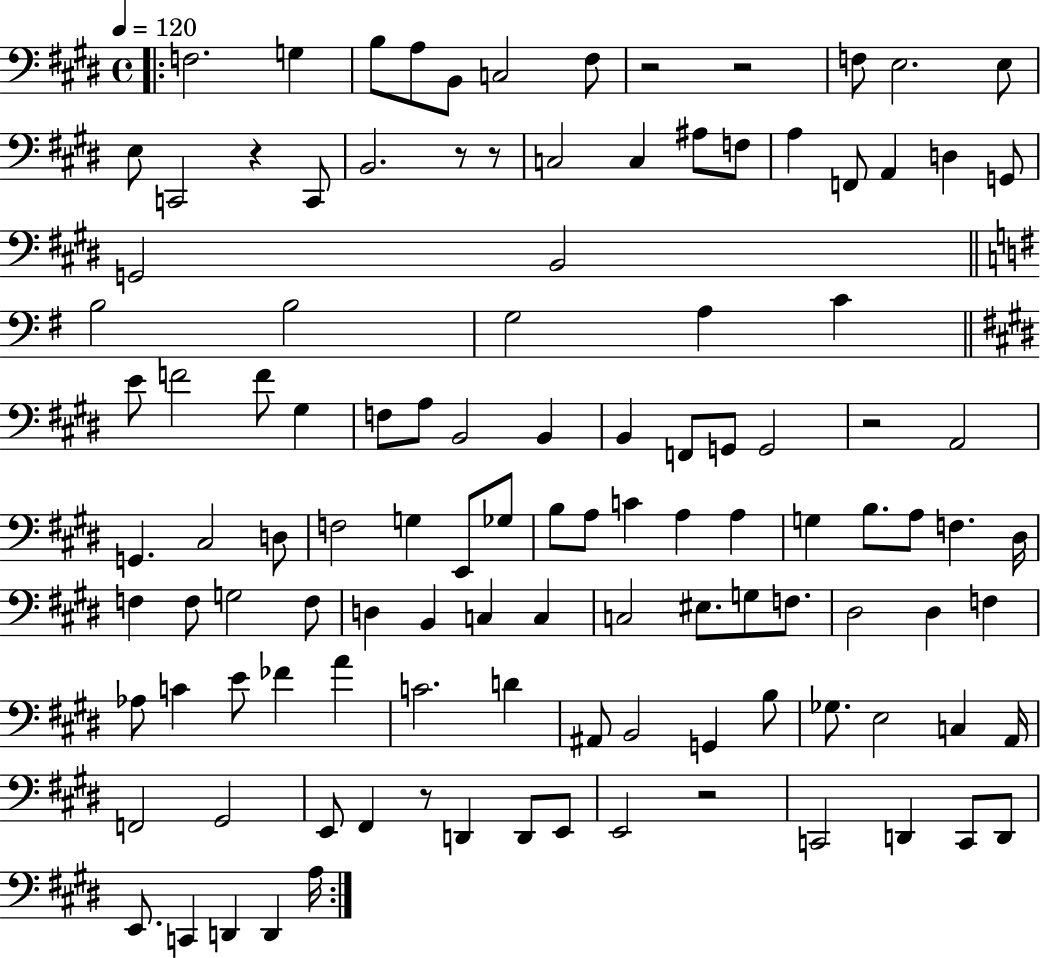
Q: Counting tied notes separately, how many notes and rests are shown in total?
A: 115